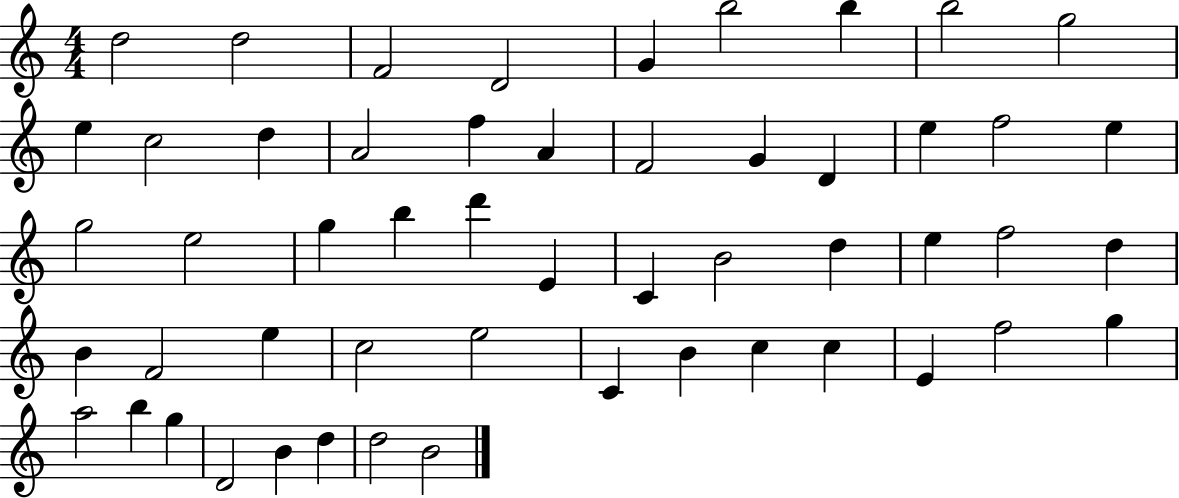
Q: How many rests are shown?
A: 0